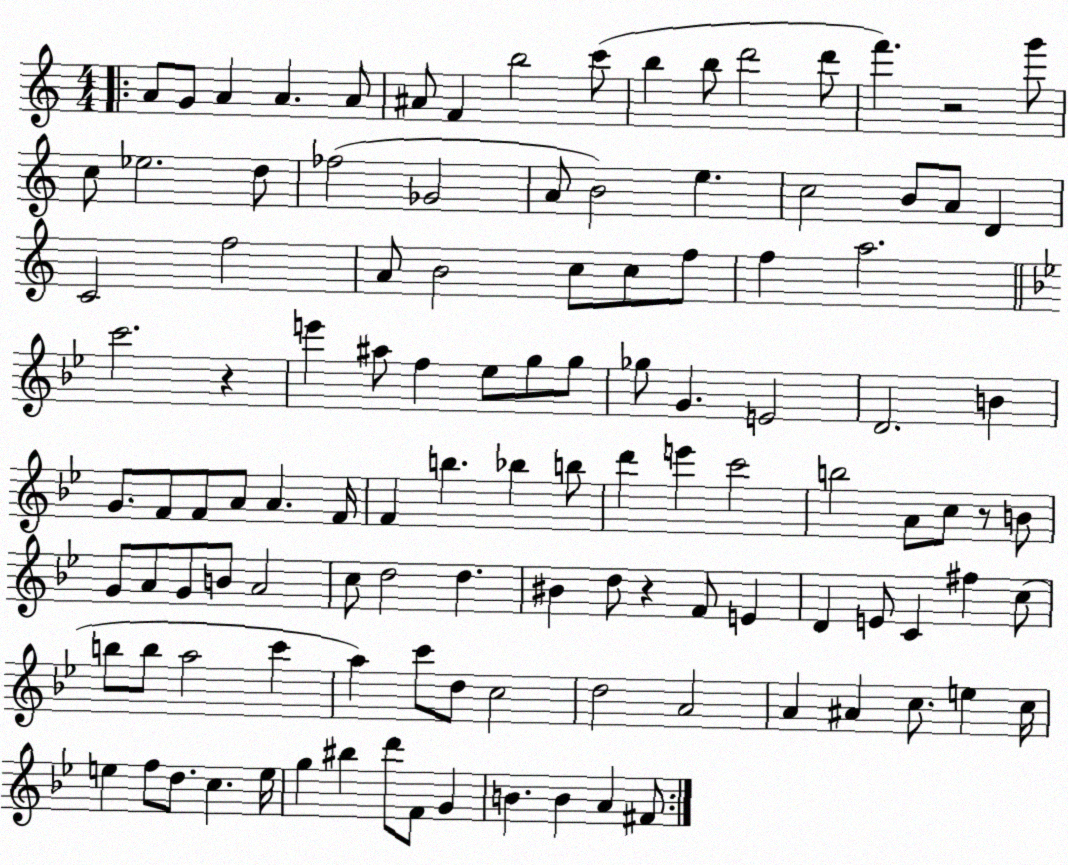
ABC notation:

X:1
T:
M:4/4
L:1/8
K:C
|: A G A2 A3 A | ^A F2 b4 (c' | b2 b d'4 d' | f'3) z4 g' |
c _e6 d | (_f4 _G4 | A B4) e3 | c4 B A D2 |
C4 f4 | A B4 c c f | f2 a6 ||
K:Gm
c'6 z2 | =e'2 ^a f2 _e g g | _g =G3 =E4 | D6 =B2 |
G3/2 F F A A3 F/2 | F2 =b3 _b2 =b | d'2 =e'2 c'4 | =b4 A c z =B |
G A G =B A4 | c d4 d3 | ^B2 d z2 F =E2 | D2 =E C2 ^f2 (c |
=b =b a4 c'2 | a2) c' d c4 | d4 A4 | A2 ^A2 c3/2 =e2 c/2 |
=e2 f d3/2 c3 =e/2 | g2 ^b2 d' F G2 | =B3 =B2 A2 ^F :|